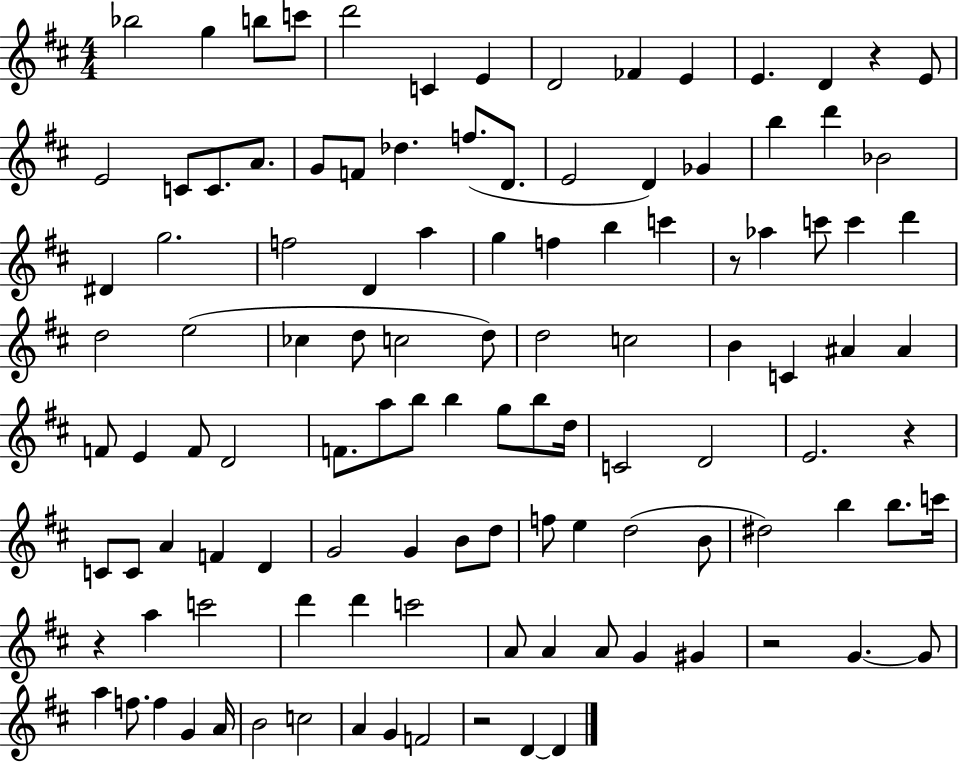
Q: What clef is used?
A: treble